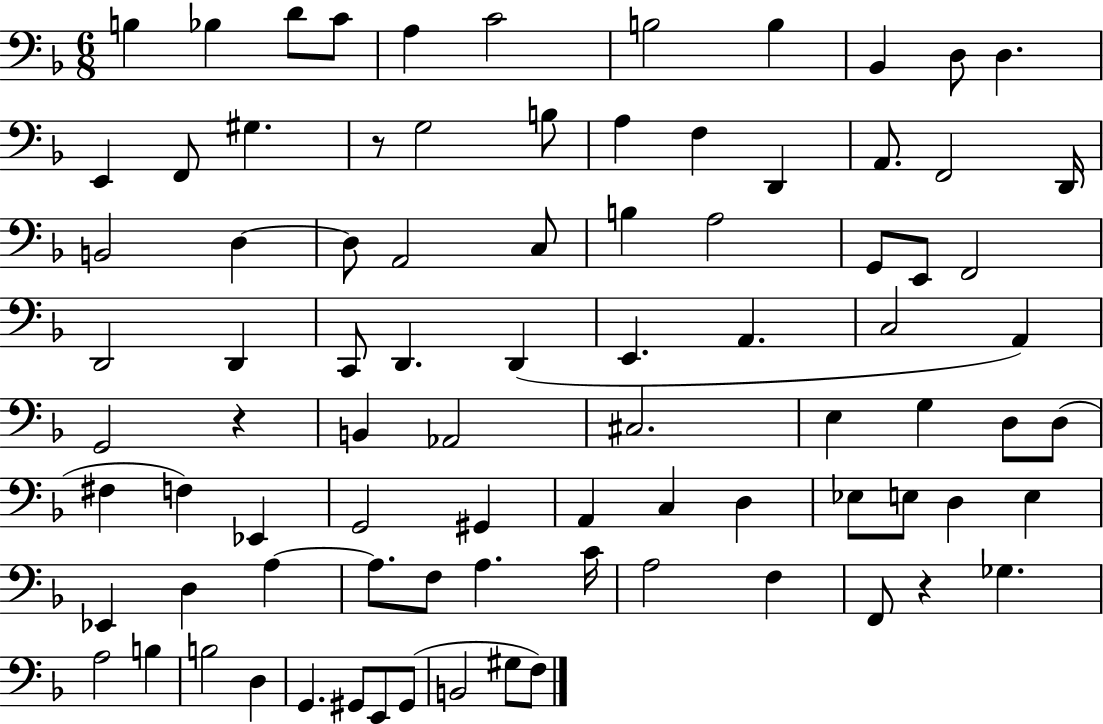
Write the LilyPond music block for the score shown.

{
  \clef bass
  \numericTimeSignature
  \time 6/8
  \key f \major
  b4 bes4 d'8 c'8 | a4 c'2 | b2 b4 | bes,4 d8 d4. | \break e,4 f,8 gis4. | r8 g2 b8 | a4 f4 d,4 | a,8. f,2 d,16 | \break b,2 d4~ | d8 a,2 c8 | b4 a2 | g,8 e,8 f,2 | \break d,2 d,4 | c,8 d,4. d,4( | e,4. a,4. | c2 a,4) | \break g,2 r4 | b,4 aes,2 | cis2. | e4 g4 d8 d8( | \break fis4 f4) ees,4 | g,2 gis,4 | a,4 c4 d4 | ees8 e8 d4 e4 | \break ees,4 d4 a4~ | a8. f8 a4. c'16 | a2 f4 | f,8 r4 ges4. | \break a2 b4 | b2 d4 | g,4. gis,8 e,8 gis,8( | b,2 gis8 f8) | \break \bar "|."
}